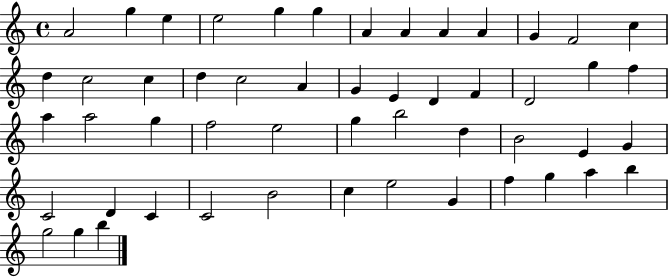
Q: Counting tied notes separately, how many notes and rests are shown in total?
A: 52